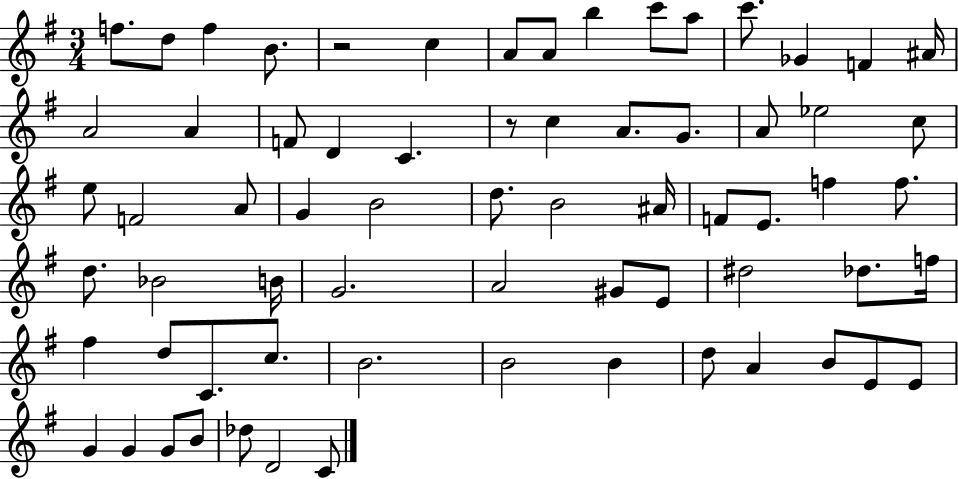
F5/e. D5/e F5/q B4/e. R/h C5/q A4/e A4/e B5/q C6/e A5/e C6/e. Gb4/q F4/q A#4/s A4/h A4/q F4/e D4/q C4/q. R/e C5/q A4/e. G4/e. A4/e Eb5/h C5/e E5/e F4/h A4/e G4/q B4/h D5/e. B4/h A#4/s F4/e E4/e. F5/q F5/e. D5/e. Bb4/h B4/s G4/h. A4/h G#4/e E4/e D#5/h Db5/e. F5/s F#5/q D5/e C4/e. C5/e. B4/h. B4/h B4/q D5/e A4/q B4/e E4/e E4/e G4/q G4/q G4/e B4/e Db5/e D4/h C4/e